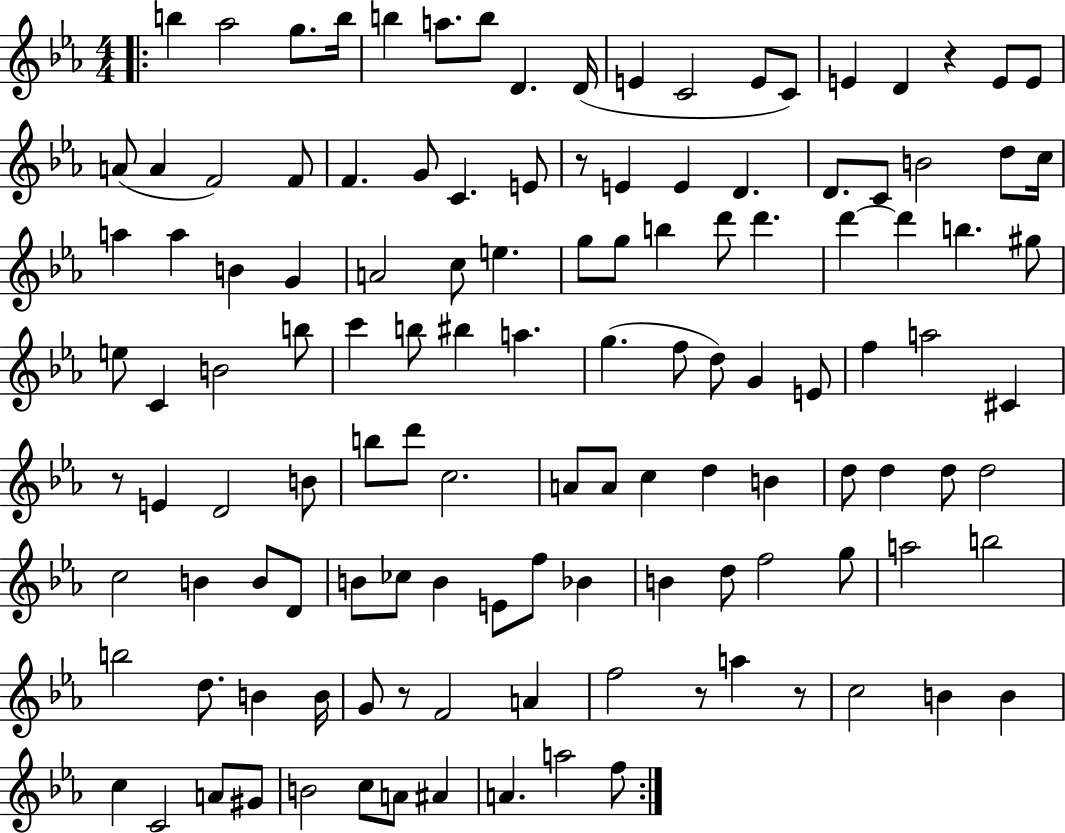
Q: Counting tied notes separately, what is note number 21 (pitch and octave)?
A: F4